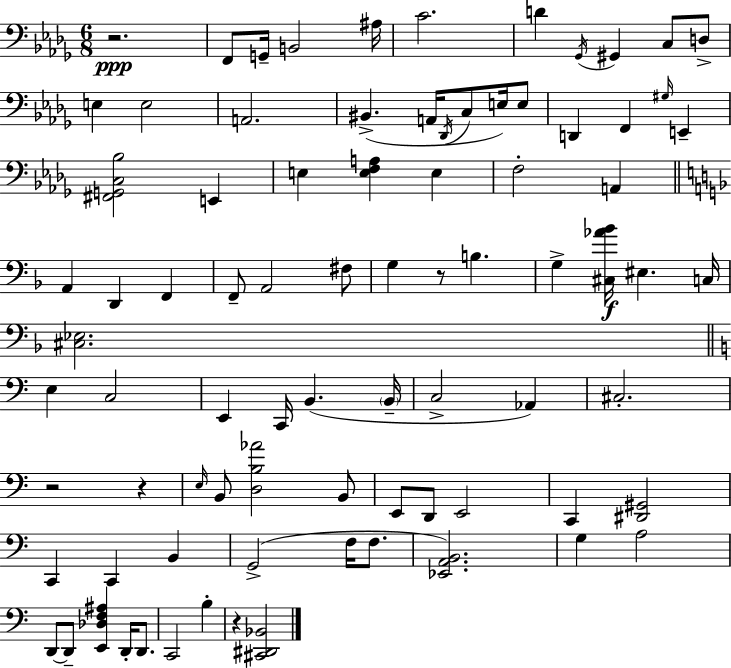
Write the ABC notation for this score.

X:1
T:
M:6/8
L:1/8
K:Bbm clef=bass
!ppp!z6 | F,, !tenuto!=G,,/2 =B,,4 ^A,/2 | C6 | =D2 {/G,,/2} ^G,,2 C, !accent!=D, |
=E,2 =E,4 | =A,,6 | (!accent!^B,,3 =A,,/2 {/D,,/2} C, =E,/2) =E, | =D,,2 F,,2 {^G,/2} !tenuto!=E,,2 |
[^F,,=G,,C,B,]4 =E,,2 | =E,2 [=E,F,=A,]2 =E,2 | .F,4 =A,,2 ||
K:F clef=bass
A,,2 D,,2 F,,2 | !tenuto!F,, A,,4 ^F, | G,2 z =B,3 | !accent!G,2 !f![^C,_AB]/2 ^E,3 =C,/2 |
[^C,_E,]6 ||
K:Am clef=bass
E,2 C,4 | E,,2 C,,/2 (B,,3 !tenuto!B,,/2 | !accent!C,4 _A,,2) | .^C,6 |
z4 z2 | {E,/2} B,, [D,B,_A]4 B,, | E,, D,, E,,4 | C,,2 [^D,,^G,,]4 |
C,,2 C,,2 B,,2 | (!accent!G,,4 F,/2 F,3/2 | [_E,,A,,B,,]6) | G,2 A,4 |
D,,- !tenuto!D,, [E,,_D,F,^A,]2 .=D,,/2 =D,,3/2 | C,,4 .B,2 | z2 [^C,,^D,,_B,,]4 |]